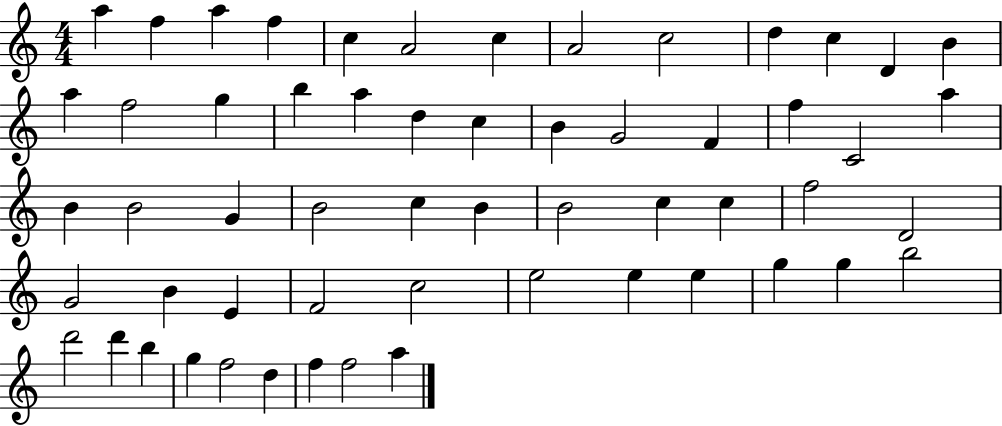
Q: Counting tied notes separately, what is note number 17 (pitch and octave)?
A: B5